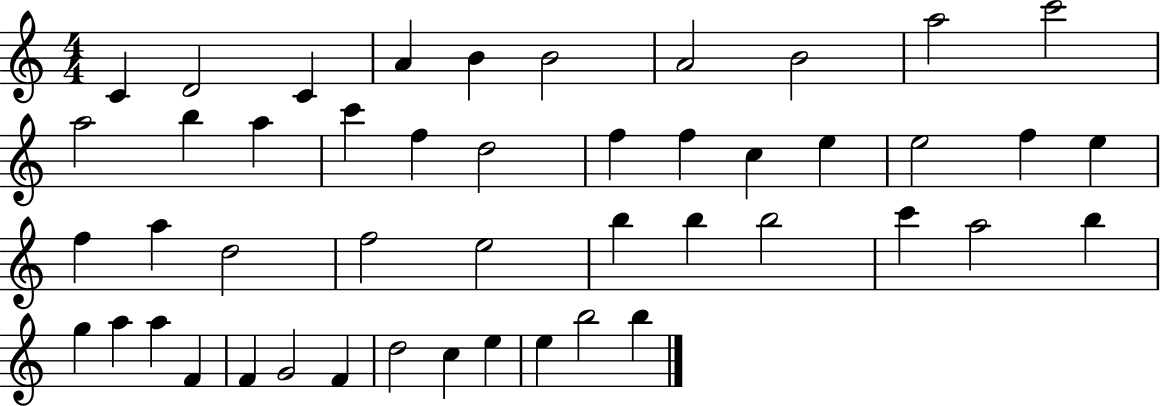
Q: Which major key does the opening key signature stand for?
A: C major